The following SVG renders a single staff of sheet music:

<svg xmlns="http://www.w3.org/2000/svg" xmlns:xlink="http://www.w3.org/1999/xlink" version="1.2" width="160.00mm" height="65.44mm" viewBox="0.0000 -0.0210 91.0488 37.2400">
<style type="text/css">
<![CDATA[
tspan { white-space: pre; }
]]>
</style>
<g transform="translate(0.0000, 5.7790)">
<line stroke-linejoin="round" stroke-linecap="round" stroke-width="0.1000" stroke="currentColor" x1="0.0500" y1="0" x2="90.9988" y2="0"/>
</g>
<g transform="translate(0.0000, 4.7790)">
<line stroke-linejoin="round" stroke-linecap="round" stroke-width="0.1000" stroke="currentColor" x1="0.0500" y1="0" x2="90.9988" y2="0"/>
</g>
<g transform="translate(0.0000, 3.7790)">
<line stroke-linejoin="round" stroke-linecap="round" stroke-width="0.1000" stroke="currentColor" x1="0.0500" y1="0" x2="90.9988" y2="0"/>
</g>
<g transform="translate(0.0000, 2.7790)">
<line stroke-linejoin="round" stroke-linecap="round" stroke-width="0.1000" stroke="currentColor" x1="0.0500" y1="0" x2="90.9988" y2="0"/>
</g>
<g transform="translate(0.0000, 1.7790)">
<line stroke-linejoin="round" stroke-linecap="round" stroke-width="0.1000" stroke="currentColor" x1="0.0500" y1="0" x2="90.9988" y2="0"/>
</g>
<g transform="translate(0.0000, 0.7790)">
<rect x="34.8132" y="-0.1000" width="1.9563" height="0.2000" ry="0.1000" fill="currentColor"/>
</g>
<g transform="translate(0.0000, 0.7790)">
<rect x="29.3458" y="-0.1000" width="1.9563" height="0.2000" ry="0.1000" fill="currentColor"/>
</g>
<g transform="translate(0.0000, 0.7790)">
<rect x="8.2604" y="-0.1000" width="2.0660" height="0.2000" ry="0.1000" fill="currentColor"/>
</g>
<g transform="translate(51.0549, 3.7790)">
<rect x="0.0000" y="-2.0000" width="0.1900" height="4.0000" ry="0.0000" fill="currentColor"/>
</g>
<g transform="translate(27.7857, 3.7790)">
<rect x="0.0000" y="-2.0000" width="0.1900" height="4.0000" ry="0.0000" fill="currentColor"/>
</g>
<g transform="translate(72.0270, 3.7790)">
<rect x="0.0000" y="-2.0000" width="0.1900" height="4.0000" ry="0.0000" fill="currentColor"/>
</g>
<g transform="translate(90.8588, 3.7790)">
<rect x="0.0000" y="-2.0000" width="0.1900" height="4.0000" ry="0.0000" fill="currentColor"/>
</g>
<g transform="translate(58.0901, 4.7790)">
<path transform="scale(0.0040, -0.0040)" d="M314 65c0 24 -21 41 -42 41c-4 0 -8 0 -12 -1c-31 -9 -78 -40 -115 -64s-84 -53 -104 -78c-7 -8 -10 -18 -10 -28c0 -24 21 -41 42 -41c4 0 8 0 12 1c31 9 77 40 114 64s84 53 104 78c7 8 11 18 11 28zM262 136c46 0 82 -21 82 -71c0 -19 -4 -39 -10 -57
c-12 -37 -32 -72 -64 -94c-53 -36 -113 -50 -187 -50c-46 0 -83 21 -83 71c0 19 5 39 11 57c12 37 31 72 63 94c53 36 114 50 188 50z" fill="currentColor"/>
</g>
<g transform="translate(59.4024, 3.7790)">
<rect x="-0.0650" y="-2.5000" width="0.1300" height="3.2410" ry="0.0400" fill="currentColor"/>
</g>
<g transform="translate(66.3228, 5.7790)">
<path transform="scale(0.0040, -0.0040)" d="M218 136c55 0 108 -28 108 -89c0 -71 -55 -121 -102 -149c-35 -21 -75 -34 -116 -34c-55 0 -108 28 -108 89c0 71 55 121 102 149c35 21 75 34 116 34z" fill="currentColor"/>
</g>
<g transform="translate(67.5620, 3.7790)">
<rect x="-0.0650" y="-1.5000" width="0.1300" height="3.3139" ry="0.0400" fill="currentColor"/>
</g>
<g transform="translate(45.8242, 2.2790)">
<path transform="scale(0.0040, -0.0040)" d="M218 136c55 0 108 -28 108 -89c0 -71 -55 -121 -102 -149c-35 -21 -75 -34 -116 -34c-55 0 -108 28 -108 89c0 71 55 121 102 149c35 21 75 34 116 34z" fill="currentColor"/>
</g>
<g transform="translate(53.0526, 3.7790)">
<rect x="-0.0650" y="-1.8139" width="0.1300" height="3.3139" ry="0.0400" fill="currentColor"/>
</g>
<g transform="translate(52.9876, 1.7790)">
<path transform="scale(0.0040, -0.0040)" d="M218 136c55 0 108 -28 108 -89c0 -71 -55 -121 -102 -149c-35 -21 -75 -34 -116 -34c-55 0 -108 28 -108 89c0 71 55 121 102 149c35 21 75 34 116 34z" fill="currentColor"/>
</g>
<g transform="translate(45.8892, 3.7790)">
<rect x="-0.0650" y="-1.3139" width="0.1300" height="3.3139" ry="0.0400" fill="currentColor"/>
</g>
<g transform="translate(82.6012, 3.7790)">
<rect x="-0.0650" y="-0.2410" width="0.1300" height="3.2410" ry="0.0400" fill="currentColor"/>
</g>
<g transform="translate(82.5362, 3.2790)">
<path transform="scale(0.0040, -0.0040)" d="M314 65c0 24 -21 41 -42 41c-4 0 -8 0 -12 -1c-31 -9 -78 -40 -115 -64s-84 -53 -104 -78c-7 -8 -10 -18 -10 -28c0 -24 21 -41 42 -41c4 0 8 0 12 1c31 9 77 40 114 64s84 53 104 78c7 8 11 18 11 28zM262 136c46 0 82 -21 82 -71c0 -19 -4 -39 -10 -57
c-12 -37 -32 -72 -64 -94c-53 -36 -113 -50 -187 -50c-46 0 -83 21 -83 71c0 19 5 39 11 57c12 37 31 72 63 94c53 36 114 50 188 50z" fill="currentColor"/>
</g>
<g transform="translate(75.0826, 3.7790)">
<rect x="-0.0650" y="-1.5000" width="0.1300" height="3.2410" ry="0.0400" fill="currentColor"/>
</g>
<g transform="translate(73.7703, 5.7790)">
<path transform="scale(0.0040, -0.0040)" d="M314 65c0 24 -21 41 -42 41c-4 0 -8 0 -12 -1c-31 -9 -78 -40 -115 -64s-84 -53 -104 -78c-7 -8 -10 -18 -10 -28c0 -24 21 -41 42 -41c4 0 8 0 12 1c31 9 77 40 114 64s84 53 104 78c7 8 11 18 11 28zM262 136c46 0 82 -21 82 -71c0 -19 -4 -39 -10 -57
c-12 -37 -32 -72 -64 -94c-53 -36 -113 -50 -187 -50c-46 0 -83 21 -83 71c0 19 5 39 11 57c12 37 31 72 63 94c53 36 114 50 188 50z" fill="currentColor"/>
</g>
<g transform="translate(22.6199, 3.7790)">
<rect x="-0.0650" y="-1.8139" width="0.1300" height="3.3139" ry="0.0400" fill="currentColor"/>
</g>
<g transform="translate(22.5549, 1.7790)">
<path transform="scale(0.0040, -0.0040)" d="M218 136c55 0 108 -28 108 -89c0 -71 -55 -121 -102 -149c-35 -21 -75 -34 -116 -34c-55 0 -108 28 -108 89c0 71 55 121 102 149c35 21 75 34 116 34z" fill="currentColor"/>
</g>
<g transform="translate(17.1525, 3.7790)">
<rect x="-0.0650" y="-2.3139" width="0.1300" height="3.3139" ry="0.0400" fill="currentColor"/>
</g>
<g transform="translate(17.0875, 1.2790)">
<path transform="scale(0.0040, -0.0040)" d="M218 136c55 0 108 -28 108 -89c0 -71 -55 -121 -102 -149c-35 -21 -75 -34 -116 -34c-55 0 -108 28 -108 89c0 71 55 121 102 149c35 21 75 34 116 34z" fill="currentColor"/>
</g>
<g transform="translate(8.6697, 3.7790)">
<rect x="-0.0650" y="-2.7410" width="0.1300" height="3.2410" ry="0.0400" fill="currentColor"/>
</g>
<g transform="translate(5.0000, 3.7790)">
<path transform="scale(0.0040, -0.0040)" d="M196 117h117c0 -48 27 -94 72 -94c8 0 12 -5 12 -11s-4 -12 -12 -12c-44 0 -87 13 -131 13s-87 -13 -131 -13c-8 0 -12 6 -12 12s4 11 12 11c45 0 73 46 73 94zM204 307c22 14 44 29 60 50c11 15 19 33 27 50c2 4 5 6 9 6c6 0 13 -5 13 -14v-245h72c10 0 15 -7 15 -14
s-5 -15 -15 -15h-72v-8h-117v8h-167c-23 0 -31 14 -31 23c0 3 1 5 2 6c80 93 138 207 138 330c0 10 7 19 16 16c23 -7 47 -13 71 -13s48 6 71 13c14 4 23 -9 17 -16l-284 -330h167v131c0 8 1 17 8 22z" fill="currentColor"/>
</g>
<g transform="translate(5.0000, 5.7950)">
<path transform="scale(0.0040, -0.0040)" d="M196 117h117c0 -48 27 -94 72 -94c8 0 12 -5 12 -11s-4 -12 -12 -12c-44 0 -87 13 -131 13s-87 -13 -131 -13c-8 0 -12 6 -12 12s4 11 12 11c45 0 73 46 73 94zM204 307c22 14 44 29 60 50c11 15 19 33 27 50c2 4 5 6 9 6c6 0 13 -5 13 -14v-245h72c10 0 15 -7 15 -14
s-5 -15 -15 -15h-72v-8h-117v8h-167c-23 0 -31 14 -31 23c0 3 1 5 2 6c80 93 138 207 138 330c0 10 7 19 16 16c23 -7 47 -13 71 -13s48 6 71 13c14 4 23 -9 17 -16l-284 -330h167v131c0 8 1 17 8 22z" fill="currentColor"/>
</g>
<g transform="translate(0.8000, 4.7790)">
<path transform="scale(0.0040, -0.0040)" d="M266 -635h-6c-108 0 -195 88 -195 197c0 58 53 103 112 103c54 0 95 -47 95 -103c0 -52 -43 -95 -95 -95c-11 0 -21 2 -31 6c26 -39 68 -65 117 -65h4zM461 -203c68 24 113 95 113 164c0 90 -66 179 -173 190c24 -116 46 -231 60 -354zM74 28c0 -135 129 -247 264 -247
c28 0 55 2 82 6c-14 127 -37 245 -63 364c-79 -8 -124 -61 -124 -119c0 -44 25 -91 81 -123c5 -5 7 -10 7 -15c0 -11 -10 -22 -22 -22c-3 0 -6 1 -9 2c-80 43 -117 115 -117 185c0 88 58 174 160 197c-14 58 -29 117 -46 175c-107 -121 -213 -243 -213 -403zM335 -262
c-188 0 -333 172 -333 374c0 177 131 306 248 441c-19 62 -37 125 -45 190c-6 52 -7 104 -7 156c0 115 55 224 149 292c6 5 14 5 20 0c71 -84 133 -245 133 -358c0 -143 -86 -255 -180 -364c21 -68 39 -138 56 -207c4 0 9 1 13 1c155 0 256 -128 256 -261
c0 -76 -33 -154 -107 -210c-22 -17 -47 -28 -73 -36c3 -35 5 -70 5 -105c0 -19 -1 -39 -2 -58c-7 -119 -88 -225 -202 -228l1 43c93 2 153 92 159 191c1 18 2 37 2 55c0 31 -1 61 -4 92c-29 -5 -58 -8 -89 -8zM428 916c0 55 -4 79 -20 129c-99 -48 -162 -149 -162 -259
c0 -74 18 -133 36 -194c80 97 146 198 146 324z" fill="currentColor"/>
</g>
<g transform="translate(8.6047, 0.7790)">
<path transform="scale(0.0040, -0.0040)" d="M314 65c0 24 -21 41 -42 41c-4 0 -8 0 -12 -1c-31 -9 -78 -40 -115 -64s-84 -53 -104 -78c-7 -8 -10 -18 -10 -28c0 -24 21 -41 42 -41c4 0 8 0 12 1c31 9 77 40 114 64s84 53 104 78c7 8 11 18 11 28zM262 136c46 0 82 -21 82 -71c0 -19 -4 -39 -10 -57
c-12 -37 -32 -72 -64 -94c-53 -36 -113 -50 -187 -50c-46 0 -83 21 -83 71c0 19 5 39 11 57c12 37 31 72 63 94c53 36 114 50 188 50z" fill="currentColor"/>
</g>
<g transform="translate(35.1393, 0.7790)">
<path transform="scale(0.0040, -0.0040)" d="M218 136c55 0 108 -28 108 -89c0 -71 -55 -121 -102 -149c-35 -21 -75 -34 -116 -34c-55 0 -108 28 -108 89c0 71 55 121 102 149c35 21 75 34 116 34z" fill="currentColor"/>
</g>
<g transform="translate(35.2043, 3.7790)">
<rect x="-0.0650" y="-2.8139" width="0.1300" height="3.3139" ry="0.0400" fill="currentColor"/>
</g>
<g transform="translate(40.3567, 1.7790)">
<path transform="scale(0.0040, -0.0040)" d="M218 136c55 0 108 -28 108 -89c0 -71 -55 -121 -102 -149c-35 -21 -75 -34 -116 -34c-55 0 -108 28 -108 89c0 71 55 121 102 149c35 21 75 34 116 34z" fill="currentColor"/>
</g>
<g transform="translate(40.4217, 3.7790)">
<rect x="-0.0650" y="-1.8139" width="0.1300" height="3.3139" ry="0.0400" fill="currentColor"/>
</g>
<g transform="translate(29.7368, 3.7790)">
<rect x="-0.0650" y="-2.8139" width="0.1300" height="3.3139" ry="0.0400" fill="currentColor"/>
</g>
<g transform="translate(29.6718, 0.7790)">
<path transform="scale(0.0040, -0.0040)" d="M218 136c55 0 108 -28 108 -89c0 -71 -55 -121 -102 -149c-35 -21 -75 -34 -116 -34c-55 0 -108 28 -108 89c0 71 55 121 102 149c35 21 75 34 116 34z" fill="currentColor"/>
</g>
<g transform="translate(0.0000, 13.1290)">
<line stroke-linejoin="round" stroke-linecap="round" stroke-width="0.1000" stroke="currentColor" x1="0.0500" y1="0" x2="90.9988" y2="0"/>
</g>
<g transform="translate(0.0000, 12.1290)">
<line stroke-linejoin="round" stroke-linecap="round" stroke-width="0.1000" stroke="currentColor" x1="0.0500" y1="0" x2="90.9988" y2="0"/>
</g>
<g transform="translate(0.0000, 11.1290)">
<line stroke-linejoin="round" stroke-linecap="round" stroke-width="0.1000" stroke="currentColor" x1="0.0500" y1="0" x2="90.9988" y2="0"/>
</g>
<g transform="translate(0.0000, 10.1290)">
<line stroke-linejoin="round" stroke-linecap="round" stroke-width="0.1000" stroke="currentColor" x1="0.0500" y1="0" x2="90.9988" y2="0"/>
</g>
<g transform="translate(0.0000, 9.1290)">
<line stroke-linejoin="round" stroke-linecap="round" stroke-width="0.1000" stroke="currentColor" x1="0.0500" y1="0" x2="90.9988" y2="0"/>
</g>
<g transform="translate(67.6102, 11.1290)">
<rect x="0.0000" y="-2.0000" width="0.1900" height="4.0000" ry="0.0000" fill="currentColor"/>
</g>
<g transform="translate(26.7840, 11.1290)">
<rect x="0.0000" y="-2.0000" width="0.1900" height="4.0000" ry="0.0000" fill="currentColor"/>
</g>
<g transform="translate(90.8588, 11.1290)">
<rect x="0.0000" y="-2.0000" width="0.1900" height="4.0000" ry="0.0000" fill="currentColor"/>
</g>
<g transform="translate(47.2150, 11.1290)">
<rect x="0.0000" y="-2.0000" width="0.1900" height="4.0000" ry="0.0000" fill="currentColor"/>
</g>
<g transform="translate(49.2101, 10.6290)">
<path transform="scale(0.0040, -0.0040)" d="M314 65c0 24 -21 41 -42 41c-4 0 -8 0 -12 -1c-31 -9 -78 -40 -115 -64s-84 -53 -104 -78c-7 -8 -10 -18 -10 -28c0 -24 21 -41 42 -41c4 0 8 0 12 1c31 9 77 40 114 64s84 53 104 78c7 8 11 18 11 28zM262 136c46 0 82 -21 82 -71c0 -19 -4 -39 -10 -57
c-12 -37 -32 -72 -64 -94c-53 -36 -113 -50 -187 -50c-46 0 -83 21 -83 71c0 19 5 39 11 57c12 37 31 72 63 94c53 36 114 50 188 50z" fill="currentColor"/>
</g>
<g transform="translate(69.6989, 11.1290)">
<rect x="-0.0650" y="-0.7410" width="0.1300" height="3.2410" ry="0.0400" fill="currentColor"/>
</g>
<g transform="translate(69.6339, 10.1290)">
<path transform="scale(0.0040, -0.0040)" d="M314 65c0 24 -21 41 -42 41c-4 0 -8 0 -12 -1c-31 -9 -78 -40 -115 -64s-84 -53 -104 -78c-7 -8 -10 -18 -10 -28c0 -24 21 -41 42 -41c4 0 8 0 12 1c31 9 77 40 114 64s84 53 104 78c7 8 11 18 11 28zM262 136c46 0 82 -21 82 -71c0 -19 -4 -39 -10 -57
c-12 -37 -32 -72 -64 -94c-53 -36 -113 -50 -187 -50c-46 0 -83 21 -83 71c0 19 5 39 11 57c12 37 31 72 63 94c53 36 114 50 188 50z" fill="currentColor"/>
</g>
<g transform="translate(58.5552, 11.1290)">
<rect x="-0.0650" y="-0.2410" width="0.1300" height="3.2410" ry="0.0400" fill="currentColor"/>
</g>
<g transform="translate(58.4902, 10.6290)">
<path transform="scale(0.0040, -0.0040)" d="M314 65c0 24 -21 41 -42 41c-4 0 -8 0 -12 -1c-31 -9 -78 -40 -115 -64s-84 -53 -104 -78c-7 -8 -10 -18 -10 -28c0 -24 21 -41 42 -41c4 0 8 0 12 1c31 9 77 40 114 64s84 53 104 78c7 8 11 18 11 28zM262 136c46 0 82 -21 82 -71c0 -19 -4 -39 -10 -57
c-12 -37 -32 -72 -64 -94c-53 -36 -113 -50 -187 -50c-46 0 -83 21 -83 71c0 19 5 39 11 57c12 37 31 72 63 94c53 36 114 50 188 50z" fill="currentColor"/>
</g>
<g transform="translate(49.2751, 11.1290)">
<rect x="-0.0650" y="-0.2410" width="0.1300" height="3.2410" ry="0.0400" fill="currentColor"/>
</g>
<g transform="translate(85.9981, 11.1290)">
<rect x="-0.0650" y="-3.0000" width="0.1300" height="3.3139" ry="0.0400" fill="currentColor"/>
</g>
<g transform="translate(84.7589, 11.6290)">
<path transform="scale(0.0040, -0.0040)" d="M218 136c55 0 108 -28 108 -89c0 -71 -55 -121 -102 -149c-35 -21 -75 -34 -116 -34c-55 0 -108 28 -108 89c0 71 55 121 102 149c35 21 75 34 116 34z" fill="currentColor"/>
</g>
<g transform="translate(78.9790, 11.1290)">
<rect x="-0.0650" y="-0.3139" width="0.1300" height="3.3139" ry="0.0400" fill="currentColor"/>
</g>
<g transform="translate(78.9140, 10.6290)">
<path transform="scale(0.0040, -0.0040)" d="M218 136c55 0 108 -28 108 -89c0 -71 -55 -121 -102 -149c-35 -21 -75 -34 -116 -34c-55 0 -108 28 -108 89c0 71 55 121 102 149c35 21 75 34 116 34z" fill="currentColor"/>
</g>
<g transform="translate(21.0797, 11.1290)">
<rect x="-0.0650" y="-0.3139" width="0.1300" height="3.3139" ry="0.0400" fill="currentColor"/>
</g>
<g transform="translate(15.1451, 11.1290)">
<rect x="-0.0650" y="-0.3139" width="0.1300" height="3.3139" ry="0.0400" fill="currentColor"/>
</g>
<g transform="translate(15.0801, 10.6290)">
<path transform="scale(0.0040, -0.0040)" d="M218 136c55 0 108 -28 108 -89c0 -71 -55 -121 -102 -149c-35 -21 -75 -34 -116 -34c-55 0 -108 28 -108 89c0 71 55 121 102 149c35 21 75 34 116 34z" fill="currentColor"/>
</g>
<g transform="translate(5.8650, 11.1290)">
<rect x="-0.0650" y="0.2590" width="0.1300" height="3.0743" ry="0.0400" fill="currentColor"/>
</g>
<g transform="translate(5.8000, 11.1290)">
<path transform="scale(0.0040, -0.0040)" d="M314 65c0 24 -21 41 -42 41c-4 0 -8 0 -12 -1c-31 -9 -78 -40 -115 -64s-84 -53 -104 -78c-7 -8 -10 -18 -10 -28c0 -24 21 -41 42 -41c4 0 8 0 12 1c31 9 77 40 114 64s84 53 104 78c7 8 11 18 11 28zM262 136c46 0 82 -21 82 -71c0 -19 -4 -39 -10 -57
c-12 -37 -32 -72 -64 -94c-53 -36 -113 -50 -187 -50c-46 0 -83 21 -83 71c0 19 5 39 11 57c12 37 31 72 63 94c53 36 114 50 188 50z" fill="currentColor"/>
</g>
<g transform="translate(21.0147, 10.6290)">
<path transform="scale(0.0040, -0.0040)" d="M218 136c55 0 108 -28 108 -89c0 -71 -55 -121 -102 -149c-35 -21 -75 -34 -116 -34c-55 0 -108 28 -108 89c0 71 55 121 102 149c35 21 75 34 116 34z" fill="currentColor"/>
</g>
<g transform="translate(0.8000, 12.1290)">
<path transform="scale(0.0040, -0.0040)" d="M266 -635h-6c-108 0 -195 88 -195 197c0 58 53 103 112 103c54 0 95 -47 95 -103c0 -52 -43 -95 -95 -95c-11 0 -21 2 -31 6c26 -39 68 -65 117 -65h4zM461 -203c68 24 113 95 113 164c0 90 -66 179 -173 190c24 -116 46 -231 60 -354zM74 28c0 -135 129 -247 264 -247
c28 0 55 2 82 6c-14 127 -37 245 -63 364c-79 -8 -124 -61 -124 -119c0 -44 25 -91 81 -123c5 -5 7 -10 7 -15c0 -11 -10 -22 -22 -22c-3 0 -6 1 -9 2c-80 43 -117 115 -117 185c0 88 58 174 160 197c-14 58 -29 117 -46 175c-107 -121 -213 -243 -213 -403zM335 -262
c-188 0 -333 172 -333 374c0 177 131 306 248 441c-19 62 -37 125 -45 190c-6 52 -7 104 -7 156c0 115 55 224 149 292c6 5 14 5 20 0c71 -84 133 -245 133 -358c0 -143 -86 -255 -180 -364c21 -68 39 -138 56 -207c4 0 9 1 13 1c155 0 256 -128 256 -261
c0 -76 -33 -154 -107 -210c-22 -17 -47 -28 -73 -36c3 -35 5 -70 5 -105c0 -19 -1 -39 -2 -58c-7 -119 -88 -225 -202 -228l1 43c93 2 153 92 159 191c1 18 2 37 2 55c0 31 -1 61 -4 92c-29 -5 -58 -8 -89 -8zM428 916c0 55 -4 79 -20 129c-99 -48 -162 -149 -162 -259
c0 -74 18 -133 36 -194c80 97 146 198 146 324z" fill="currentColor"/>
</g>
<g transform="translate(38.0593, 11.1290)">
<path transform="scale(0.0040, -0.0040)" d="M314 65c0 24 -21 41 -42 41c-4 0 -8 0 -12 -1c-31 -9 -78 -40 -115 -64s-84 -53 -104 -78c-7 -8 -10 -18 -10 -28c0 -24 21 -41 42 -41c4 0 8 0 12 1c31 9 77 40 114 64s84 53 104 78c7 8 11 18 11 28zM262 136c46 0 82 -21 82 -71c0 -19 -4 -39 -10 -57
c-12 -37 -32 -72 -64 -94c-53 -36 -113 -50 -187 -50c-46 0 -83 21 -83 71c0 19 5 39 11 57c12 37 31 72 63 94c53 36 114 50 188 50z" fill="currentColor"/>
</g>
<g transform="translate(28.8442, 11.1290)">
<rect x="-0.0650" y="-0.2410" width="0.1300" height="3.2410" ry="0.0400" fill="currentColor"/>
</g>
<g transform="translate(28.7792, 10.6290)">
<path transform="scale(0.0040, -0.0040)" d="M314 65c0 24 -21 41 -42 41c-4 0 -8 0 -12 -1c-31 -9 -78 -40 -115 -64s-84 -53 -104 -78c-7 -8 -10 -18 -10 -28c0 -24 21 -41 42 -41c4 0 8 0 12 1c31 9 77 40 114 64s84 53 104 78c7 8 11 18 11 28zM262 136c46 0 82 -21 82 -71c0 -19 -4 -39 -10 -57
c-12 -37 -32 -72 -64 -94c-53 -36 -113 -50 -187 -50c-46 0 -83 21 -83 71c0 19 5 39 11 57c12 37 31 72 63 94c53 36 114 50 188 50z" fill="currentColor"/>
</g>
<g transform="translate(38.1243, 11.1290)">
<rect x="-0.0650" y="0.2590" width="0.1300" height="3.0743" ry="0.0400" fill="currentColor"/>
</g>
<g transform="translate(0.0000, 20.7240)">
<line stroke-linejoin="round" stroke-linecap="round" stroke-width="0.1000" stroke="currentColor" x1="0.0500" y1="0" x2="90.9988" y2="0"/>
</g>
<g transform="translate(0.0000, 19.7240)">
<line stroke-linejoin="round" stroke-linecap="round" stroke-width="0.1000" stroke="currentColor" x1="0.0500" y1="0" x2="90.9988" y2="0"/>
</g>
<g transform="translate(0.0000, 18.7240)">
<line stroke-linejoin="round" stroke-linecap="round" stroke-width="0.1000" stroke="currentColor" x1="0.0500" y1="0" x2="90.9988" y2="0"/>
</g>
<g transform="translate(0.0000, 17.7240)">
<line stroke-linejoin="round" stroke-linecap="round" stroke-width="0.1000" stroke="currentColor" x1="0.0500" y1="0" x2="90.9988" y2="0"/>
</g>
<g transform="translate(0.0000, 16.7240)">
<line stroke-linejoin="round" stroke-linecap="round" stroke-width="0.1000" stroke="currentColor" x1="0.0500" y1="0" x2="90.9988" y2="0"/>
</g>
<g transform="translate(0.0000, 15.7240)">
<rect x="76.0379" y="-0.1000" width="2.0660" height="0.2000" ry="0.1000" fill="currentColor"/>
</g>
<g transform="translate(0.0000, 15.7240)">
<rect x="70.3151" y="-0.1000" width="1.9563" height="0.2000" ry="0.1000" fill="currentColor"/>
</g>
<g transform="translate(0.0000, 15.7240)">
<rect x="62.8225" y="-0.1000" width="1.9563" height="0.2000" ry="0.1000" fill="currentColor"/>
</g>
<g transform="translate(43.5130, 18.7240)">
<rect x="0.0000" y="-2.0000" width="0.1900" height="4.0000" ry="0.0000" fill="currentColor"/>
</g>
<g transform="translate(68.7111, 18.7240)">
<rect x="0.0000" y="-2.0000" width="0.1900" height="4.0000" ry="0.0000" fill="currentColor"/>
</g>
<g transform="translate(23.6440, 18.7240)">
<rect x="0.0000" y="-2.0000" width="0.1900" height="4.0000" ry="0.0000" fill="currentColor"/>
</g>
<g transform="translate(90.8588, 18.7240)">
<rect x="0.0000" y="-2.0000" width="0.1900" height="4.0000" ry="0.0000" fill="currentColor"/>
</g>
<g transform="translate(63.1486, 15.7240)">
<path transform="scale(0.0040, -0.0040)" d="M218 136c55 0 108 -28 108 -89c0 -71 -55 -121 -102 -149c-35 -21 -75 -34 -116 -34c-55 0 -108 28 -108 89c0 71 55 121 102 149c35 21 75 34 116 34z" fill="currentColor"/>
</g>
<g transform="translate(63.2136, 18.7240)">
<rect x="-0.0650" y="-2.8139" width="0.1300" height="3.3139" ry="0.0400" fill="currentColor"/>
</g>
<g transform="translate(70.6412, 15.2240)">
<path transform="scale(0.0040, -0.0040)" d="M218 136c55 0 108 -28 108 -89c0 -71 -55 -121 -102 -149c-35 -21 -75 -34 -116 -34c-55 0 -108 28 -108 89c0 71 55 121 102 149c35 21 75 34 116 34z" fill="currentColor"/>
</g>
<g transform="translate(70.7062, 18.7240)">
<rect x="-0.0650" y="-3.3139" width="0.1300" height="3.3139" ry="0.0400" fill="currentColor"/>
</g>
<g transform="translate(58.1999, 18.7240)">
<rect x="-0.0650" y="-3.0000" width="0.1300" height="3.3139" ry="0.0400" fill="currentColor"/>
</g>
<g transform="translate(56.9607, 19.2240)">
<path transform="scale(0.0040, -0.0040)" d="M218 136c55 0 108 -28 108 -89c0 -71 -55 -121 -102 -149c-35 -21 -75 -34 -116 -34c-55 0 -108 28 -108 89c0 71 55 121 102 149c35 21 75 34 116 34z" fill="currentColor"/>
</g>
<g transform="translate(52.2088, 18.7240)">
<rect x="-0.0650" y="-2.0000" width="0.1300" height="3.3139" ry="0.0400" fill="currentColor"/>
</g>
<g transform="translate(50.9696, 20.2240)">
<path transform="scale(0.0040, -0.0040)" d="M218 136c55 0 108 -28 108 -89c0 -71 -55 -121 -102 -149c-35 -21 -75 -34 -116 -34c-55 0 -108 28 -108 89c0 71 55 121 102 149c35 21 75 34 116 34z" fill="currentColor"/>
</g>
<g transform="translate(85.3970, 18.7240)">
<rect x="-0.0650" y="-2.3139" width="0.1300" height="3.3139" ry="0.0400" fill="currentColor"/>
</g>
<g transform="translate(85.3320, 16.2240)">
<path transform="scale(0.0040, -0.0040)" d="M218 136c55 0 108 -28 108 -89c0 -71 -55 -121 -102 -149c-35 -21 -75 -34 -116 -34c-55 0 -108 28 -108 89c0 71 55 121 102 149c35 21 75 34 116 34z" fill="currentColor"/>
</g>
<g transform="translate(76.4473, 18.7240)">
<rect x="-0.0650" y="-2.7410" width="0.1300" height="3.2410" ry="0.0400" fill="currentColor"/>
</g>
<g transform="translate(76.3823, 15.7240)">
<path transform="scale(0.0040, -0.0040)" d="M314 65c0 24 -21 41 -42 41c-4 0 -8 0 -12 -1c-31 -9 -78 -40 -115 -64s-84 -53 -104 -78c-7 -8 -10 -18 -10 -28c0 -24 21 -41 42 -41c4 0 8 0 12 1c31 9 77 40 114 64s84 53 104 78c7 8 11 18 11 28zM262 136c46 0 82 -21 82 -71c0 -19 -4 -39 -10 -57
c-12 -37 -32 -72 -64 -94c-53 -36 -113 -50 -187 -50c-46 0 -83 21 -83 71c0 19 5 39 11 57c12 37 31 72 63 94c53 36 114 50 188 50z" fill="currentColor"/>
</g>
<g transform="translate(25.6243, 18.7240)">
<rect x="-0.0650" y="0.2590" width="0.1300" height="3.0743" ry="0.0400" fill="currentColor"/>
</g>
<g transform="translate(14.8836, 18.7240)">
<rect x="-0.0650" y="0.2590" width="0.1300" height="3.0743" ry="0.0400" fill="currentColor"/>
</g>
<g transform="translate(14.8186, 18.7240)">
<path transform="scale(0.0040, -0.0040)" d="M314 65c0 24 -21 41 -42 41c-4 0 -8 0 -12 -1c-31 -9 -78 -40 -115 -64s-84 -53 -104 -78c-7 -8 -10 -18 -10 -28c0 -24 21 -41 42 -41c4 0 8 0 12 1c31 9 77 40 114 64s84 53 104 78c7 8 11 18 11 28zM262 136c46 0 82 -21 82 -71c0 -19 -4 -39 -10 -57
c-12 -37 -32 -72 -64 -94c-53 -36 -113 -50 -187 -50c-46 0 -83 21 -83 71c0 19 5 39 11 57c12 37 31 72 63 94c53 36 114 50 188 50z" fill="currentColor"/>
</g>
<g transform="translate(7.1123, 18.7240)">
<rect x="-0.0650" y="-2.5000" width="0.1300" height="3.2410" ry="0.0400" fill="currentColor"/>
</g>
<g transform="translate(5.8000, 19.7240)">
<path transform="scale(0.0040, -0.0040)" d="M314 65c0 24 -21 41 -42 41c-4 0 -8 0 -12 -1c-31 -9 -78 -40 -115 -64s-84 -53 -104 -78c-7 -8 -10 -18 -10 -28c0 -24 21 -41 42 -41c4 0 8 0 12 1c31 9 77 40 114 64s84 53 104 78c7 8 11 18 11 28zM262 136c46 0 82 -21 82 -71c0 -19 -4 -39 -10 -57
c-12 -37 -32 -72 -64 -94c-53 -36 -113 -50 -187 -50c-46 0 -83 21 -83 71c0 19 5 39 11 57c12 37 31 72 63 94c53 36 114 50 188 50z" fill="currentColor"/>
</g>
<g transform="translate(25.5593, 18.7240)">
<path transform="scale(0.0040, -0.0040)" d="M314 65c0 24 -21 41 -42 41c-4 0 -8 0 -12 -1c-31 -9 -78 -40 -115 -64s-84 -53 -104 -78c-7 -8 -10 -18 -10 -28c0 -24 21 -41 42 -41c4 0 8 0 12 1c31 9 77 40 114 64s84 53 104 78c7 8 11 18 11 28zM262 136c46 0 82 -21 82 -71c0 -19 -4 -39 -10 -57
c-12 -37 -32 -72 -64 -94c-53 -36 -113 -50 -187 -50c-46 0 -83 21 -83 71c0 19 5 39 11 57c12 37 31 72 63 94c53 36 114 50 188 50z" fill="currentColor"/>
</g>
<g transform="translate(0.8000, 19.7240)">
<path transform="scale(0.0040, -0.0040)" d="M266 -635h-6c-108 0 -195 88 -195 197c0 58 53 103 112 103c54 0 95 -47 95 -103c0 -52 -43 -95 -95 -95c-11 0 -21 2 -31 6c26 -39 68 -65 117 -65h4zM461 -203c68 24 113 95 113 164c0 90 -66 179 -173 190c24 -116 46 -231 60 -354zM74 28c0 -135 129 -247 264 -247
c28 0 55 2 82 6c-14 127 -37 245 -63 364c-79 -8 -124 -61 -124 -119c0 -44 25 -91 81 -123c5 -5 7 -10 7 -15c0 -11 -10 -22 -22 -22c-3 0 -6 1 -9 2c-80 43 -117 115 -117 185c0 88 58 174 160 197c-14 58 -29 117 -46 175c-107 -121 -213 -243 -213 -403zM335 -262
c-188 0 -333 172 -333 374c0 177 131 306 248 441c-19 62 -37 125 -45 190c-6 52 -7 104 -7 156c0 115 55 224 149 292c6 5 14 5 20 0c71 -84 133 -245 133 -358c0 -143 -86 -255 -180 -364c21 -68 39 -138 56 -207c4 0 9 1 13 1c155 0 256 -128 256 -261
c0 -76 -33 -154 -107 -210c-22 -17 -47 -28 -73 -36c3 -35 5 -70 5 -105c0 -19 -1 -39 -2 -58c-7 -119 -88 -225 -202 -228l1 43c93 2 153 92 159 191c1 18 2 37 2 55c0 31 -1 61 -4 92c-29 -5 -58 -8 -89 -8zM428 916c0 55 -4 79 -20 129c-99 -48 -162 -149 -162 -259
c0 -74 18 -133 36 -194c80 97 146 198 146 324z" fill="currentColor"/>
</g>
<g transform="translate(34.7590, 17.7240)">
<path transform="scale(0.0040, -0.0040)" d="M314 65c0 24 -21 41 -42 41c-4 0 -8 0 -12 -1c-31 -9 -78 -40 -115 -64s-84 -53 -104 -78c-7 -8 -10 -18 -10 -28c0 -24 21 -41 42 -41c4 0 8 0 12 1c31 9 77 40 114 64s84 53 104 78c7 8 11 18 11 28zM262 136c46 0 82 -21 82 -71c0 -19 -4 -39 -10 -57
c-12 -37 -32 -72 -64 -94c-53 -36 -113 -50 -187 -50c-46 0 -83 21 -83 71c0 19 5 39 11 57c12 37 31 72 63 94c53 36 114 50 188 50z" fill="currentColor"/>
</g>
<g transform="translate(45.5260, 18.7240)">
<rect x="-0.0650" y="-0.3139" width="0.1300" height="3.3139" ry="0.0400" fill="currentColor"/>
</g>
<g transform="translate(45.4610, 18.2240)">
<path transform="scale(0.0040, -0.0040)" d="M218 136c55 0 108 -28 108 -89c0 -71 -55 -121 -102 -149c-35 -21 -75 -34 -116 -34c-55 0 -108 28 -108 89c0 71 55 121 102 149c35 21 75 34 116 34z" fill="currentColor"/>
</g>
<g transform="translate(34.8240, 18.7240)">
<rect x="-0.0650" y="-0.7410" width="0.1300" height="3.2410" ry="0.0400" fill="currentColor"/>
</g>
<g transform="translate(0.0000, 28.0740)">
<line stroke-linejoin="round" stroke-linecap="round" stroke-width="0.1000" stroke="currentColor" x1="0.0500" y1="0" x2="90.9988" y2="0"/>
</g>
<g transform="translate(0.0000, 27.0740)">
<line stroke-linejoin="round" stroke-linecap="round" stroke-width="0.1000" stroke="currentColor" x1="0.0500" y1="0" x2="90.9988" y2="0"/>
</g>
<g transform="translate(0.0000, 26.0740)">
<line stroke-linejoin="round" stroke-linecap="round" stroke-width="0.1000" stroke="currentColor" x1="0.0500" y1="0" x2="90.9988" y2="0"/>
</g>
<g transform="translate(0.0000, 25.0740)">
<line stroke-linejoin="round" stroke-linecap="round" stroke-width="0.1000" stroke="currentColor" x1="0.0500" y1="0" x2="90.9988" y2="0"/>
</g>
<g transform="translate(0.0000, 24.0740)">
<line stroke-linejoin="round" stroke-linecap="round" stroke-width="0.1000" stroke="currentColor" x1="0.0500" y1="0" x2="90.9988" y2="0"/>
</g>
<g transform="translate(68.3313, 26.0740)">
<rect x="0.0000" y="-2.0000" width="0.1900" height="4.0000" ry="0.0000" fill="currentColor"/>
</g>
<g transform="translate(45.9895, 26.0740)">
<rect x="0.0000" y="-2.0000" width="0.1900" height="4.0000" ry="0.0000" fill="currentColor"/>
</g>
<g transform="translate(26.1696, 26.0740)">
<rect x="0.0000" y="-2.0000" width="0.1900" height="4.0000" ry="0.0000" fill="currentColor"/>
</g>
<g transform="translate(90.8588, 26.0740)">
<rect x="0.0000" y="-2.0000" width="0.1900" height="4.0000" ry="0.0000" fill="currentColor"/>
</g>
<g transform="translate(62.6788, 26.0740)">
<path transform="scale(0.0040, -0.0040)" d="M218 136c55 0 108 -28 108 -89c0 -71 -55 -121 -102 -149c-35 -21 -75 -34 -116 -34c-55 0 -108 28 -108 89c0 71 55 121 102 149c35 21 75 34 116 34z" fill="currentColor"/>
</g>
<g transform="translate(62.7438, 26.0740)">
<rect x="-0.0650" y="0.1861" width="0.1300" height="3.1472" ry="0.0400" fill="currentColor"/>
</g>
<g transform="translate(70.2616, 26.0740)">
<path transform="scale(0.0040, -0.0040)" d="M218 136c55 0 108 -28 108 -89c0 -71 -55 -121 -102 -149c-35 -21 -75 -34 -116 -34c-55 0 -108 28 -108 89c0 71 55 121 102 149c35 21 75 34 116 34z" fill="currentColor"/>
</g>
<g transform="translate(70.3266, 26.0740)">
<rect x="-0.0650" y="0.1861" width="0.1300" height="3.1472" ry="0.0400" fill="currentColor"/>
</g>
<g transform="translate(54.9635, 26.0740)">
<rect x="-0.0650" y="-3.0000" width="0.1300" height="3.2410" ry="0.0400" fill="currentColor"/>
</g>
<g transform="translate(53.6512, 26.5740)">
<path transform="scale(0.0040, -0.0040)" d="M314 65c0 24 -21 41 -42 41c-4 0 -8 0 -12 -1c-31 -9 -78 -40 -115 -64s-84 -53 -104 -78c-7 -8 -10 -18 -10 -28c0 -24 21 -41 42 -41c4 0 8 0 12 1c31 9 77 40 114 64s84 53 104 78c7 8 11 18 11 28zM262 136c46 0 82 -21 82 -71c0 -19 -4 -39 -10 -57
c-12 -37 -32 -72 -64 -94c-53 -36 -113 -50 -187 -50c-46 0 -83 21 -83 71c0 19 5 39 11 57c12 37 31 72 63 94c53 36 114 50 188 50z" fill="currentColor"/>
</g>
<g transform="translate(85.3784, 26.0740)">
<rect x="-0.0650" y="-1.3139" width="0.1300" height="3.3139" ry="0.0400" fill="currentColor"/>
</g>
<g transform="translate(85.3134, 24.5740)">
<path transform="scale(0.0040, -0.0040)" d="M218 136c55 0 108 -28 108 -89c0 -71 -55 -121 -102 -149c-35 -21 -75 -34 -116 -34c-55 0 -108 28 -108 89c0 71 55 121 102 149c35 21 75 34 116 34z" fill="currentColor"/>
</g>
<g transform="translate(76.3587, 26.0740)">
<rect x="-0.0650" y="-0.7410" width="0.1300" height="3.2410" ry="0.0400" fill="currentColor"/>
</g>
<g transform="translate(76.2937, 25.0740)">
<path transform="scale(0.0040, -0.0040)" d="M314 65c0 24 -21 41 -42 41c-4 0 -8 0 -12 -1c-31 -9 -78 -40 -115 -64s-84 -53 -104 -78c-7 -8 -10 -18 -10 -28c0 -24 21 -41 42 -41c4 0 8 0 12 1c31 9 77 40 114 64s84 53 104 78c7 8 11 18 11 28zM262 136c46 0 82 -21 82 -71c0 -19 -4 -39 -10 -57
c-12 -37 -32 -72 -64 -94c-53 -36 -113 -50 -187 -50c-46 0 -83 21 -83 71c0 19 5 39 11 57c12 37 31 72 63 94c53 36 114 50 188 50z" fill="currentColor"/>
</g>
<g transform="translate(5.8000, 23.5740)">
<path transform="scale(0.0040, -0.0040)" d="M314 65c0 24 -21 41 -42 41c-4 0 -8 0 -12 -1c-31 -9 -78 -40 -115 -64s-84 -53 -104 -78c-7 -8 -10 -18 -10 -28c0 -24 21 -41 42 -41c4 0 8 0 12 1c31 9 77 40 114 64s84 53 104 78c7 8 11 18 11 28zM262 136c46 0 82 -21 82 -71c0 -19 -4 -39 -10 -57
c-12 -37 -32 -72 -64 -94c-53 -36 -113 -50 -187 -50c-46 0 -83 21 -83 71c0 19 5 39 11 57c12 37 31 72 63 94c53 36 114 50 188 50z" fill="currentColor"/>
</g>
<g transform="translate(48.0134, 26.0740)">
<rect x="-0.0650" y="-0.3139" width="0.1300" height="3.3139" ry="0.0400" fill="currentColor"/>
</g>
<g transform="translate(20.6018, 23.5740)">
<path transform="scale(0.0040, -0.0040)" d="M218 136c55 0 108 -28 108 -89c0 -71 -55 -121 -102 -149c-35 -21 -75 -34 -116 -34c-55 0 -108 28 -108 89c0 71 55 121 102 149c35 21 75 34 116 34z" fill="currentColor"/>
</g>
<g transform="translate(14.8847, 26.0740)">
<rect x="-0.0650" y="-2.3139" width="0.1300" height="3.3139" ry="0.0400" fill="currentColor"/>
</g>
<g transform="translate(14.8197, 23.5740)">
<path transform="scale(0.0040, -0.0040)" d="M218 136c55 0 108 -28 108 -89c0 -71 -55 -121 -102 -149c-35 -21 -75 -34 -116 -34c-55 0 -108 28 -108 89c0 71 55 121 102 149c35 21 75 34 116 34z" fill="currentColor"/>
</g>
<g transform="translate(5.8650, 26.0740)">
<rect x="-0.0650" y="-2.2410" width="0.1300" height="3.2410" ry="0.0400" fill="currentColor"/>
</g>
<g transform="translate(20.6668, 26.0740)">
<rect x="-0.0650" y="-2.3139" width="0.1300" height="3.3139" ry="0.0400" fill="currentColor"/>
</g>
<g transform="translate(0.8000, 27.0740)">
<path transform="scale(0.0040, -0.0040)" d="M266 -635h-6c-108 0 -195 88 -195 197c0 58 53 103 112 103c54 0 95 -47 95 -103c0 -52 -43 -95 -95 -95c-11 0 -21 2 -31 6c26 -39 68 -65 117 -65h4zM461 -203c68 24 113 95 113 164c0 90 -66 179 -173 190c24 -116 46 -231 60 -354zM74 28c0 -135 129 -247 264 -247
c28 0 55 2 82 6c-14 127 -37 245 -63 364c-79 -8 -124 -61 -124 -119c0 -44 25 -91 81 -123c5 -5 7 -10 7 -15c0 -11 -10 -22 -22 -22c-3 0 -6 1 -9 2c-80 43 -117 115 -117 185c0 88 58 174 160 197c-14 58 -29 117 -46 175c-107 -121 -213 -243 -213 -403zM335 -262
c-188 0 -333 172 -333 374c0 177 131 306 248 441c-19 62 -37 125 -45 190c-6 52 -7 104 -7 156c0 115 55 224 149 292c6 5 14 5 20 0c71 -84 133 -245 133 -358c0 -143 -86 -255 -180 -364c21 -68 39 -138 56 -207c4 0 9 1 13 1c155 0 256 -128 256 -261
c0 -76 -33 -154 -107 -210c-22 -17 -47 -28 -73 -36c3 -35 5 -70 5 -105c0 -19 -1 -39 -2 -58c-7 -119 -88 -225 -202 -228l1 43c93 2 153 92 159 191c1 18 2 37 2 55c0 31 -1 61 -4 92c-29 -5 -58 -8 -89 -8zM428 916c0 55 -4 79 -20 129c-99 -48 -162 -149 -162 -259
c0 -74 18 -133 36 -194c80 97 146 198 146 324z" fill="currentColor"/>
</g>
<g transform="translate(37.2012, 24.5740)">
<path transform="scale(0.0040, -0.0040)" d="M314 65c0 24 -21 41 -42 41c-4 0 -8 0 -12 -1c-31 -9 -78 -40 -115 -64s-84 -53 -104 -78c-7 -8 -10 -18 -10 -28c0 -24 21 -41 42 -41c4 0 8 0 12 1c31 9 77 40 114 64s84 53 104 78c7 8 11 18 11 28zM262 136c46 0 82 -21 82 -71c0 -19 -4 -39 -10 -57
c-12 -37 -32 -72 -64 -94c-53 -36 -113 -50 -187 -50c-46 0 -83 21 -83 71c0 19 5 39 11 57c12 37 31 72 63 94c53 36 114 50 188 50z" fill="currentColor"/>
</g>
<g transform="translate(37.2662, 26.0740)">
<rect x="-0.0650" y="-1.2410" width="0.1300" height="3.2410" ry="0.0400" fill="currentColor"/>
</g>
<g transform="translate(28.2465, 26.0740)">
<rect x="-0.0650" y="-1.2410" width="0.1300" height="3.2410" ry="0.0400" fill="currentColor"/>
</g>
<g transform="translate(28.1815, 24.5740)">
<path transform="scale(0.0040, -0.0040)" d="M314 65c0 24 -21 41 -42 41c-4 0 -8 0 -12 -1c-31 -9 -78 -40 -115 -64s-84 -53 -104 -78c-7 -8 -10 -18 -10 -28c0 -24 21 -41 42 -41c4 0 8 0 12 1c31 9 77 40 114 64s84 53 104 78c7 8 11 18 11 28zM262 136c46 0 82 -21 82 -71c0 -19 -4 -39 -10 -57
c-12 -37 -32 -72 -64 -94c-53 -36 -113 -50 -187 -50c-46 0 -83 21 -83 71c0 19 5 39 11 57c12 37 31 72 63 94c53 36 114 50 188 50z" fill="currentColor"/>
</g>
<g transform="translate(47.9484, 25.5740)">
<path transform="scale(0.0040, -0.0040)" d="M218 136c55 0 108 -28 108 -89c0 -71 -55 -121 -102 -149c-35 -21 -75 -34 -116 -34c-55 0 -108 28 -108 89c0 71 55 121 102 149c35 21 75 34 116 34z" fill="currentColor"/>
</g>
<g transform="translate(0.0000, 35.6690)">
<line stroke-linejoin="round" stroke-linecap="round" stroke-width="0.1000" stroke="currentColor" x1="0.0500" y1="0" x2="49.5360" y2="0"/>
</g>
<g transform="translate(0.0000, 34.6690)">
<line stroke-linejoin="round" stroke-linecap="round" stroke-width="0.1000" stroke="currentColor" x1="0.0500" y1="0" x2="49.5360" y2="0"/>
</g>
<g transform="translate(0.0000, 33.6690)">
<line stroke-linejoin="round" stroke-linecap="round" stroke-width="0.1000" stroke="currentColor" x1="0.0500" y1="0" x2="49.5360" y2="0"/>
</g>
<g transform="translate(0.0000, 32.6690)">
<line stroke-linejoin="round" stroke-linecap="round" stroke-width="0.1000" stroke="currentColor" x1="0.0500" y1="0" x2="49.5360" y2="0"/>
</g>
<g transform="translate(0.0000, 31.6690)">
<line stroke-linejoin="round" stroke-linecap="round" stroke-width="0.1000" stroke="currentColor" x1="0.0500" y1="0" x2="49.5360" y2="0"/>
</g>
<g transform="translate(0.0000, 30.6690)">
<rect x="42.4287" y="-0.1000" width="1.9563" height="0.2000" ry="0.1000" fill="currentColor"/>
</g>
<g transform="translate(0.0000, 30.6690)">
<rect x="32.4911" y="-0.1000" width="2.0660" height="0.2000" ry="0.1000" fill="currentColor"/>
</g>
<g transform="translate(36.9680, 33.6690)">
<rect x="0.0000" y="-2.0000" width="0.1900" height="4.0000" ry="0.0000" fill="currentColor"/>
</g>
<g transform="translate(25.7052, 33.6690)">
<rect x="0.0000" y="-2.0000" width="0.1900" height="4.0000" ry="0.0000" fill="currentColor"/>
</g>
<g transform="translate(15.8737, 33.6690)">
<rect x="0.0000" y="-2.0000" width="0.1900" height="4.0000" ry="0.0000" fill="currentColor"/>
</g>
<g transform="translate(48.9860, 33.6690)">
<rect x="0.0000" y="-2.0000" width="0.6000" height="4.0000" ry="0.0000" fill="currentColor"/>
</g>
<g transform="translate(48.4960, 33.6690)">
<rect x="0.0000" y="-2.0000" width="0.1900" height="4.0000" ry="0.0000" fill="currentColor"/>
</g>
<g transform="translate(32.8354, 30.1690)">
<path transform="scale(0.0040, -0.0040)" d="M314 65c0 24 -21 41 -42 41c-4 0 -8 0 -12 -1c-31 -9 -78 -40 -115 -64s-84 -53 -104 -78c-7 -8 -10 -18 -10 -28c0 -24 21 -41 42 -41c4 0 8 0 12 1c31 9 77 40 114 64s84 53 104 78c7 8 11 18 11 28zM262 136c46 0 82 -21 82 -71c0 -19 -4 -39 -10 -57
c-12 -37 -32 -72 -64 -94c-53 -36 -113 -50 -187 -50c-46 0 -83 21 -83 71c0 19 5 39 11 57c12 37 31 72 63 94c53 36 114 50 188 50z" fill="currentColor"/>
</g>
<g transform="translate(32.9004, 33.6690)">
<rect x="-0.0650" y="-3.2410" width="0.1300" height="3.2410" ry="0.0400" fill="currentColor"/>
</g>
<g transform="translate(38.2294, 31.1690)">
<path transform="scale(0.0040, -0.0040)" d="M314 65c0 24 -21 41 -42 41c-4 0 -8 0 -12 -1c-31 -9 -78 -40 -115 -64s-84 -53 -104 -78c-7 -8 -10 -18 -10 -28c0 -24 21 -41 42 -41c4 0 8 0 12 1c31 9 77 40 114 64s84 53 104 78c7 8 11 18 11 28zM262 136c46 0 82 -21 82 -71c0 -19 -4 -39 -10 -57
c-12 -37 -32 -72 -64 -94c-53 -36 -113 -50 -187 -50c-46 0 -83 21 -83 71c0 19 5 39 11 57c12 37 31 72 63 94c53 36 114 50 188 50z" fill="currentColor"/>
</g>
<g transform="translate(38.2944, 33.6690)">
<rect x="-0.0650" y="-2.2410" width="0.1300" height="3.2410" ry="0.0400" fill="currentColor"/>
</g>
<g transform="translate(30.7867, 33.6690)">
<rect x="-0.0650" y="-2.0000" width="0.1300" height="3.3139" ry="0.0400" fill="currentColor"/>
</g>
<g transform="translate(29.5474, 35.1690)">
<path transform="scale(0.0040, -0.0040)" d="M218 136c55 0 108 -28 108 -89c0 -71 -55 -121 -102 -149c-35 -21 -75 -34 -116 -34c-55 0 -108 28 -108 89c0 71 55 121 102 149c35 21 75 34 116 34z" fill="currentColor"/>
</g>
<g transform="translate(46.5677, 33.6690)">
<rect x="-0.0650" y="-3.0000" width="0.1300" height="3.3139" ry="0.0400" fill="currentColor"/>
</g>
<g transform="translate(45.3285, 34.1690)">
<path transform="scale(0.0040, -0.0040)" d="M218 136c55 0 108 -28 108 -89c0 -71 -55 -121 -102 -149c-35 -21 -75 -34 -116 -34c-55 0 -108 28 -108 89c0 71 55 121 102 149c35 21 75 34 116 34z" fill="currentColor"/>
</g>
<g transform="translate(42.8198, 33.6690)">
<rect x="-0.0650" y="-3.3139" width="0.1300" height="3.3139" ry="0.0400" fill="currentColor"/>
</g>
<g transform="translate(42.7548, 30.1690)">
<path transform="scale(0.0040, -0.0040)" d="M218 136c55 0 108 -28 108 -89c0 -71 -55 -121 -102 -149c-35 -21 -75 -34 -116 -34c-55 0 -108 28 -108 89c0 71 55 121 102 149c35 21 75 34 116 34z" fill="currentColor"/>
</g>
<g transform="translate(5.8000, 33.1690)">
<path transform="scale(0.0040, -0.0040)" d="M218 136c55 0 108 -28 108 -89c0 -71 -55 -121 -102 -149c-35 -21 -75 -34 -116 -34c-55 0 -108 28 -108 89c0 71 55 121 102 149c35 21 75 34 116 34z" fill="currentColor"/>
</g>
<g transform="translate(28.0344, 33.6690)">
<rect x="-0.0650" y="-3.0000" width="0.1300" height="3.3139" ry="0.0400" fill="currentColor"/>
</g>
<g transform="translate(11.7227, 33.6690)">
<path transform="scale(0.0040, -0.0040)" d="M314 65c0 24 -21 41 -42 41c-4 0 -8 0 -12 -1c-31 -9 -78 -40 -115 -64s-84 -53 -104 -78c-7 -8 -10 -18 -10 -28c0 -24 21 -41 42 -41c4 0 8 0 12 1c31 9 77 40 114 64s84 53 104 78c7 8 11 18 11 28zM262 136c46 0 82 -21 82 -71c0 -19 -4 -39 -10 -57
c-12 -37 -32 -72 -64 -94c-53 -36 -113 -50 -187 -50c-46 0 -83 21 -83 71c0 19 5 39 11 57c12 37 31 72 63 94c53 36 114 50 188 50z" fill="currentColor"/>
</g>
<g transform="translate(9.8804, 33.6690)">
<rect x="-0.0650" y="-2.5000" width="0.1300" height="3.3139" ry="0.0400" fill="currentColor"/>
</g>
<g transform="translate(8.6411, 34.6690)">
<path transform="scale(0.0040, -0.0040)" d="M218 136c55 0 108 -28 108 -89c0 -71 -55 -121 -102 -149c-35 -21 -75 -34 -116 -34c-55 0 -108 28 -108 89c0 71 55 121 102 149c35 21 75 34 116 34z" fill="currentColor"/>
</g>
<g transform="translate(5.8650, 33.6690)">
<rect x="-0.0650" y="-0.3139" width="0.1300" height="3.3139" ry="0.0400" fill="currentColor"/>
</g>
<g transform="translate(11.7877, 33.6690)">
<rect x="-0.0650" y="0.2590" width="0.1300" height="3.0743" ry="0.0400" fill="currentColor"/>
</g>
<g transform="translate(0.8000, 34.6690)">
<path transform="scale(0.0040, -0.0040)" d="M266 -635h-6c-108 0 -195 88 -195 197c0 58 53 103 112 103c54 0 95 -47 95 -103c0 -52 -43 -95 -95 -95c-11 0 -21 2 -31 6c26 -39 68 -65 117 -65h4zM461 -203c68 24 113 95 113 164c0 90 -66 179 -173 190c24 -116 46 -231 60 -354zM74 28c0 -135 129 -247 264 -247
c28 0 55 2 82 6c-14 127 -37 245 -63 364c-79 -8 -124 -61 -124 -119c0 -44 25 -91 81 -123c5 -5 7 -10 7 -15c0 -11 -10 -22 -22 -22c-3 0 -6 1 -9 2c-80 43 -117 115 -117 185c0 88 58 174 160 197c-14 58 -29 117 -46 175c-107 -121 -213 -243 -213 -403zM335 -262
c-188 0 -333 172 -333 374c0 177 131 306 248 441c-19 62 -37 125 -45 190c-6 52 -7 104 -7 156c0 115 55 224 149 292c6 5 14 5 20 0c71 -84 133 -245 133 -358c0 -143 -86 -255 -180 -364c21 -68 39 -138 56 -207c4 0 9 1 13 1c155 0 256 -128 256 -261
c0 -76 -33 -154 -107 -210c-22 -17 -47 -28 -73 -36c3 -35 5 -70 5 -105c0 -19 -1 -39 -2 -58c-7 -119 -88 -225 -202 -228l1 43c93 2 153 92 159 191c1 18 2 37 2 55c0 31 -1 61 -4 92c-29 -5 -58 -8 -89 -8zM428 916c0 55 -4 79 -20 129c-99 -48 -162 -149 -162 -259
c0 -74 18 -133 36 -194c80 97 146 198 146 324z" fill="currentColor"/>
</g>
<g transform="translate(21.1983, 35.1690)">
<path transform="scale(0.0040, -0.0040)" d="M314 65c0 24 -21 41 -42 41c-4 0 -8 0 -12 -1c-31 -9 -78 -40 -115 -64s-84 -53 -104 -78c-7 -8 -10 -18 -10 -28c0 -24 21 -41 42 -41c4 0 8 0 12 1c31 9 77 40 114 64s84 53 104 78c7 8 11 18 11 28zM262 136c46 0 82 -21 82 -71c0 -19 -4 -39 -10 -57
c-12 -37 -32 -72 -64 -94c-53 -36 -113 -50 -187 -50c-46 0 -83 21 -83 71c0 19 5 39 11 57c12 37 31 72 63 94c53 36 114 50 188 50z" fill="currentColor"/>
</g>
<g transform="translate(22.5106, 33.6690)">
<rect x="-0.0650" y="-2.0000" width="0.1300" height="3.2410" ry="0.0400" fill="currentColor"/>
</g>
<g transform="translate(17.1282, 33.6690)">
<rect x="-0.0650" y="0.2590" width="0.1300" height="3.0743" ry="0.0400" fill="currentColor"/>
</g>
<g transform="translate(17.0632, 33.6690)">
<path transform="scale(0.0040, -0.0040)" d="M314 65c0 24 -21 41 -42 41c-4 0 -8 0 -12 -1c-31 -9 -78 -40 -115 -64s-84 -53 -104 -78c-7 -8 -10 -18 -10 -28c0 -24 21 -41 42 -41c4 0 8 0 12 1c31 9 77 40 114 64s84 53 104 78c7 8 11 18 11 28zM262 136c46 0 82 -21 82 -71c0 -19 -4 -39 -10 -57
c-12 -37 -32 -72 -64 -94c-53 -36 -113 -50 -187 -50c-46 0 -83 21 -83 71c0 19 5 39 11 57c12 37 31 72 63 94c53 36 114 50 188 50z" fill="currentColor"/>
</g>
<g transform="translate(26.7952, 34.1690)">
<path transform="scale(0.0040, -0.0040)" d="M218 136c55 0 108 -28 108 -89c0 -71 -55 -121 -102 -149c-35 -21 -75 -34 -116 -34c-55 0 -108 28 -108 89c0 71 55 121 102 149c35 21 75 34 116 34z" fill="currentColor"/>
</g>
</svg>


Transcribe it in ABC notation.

X:1
T:
M:4/4
L:1/8
K:C
a4 g2 f2 | a2 a2 f2 e2 | f2 G4 E2 | E4 c4 |
B4 c2 c2 | c4 B4 | c4 c4 | d4 c2 A2 |
G4 B4 | B4 d4 | c2 F2 A2 a2 | b2 a4 g2 |
g4 g2 g2 | e4 e4 | c2 A4 B2 | B2 d4 e2 |
c2 G2 B4 | B4 F4 | A2 F2 b4 | g4 b2 A2 |]